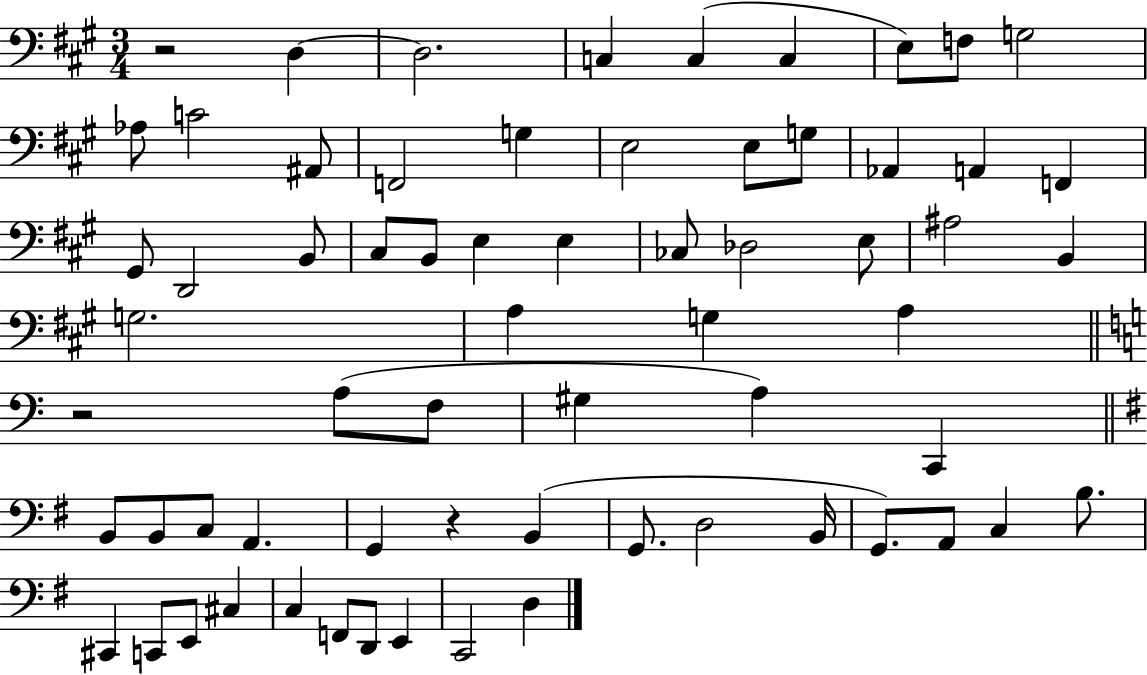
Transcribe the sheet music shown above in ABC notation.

X:1
T:
M:3/4
L:1/8
K:A clef=bass
z4 D,2- | D,6 | =C,2 (=C,2 =C,2 | E,) =F, =G,4 |
_A, =C4 ^A,, | =F,,4 =G,2 | E,4 E, =G, | _A,,2 =A,,2 =F,,2 |
G,, D,,4 B,, | C, B,, E,2 E,2 | _C, _D,4 E, | ^A,4 B,,2 |
=G,6 | A,2 =G,2 A,2 ||
K:C clef=bass
z4 (A, F, | ^G,2 A,2) C,,2 ||
K:G clef=bass
B,, B,, C, A,,3 | G,,2 z2 (B,,2 | G,,3/2 D,4 B,,/2 | G,,3/2) A,, C,2 B,3/2 |
^C,,2 =C,, E,, ^C,2 | C,2 =F,, D,, E,,2 | C,,4 D,2 |]